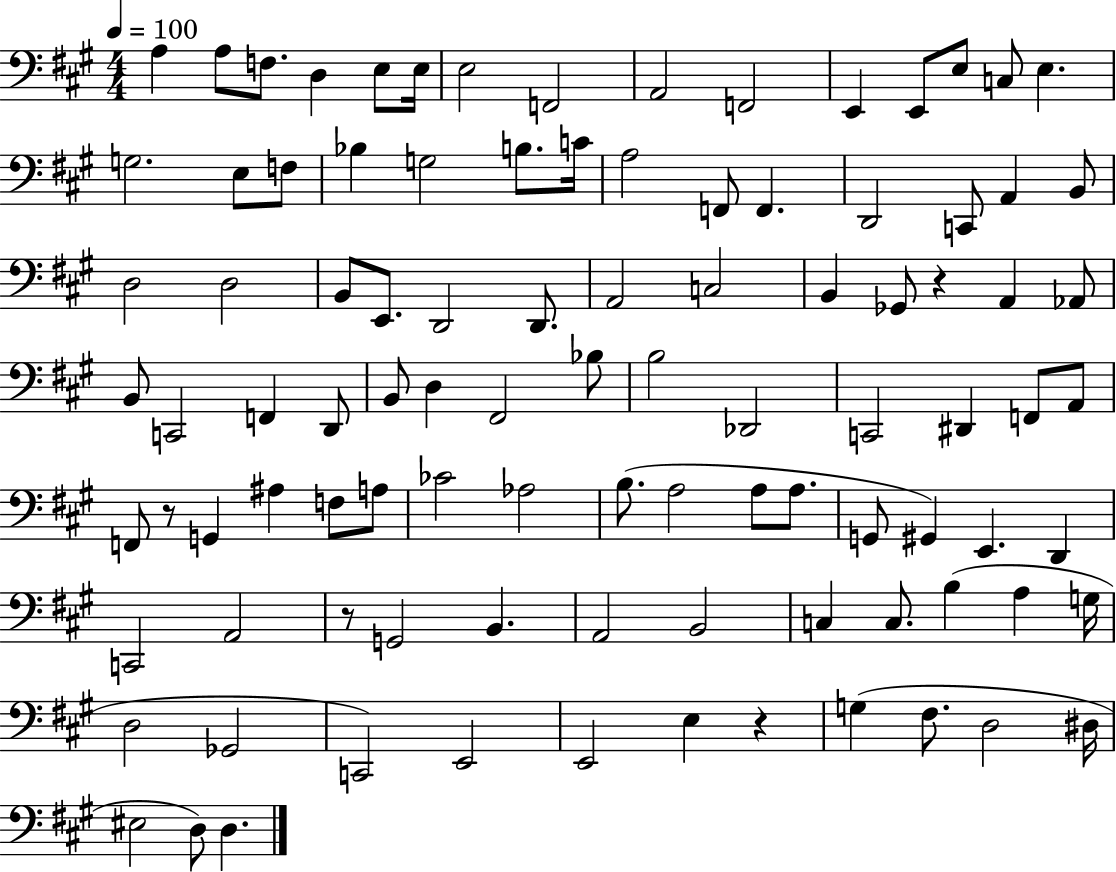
{
  \clef bass
  \numericTimeSignature
  \time 4/4
  \key a \major
  \tempo 4 = 100
  a4 a8 f8. d4 e8 e16 | e2 f,2 | a,2 f,2 | e,4 e,8 e8 c8 e4. | \break g2. e8 f8 | bes4 g2 b8. c'16 | a2 f,8 f,4. | d,2 c,8 a,4 b,8 | \break d2 d2 | b,8 e,8. d,2 d,8. | a,2 c2 | b,4 ges,8 r4 a,4 aes,8 | \break b,8 c,2 f,4 d,8 | b,8 d4 fis,2 bes8 | b2 des,2 | c,2 dis,4 f,8 a,8 | \break f,8 r8 g,4 ais4 f8 a8 | ces'2 aes2 | b8.( a2 a8 a8. | g,8 gis,4) e,4. d,4 | \break c,2 a,2 | r8 g,2 b,4. | a,2 b,2 | c4 c8. b4( a4 g16 | \break d2 ges,2 | c,2) e,2 | e,2 e4 r4 | g4( fis8. d2 dis16 | \break eis2 d8) d4. | \bar "|."
}